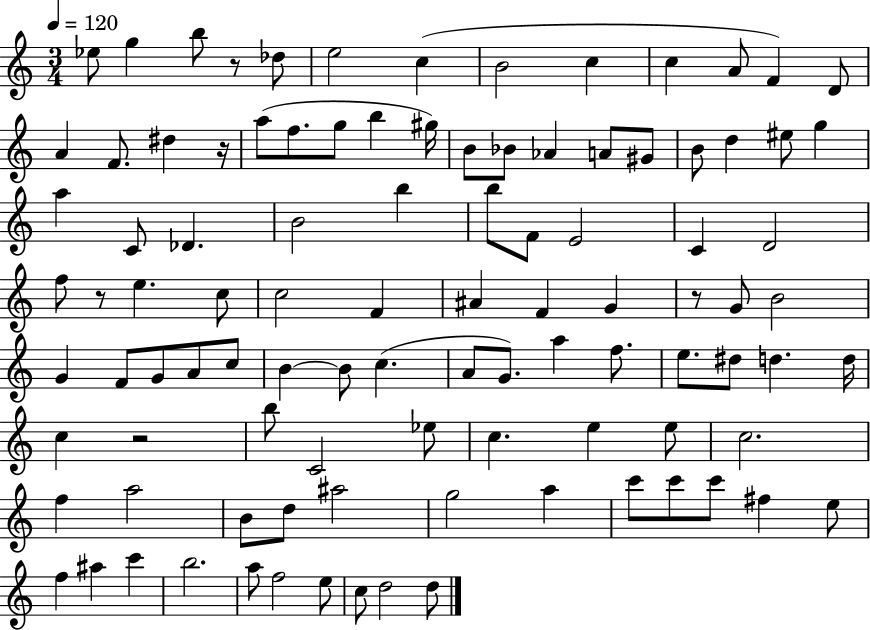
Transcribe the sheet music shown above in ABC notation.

X:1
T:
M:3/4
L:1/8
Q:1/4=120
K:C
_e g2 b z _d | e4 (c2 | B4 c2 | c2 A F2) D |
A2 F3/2 ^d2 z/2 | (a f3/2 g b2 ^g/2) | B _B _A2 =A ^G | B d2 ^e g2 |
a2 C _D3 | B4 b2 | b F E4 | C2 D4 |
f z e3 c | c4 F2 | ^A2 F2 G2 | z G B4 |
G2 F G A c | B2- B (c3 | A G3/2) a2 f3/2 | e3/2 ^d =d3 =d/2 |
c2 z4 | b C4 _e | c3 e2 e | c6 |
f2 a4 | B d ^a4 | g4 a2 | c' c' c' ^f2 e |
f2 ^a2 c'2 | b6 | a f4 e | c d4 d |]